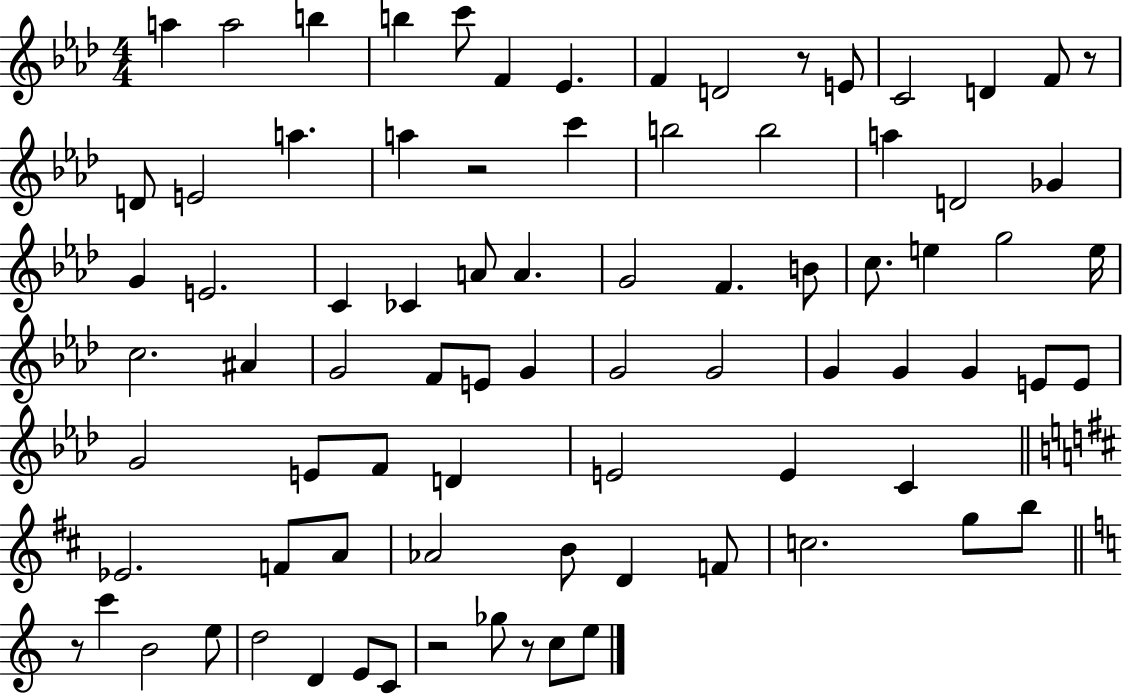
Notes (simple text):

A5/q A5/h B5/q B5/q C6/e F4/q Eb4/q. F4/q D4/h R/e E4/e C4/h D4/q F4/e R/e D4/e E4/h A5/q. A5/q R/h C6/q B5/h B5/h A5/q D4/h Gb4/q G4/q E4/h. C4/q Cb4/q A4/e A4/q. G4/h F4/q. B4/e C5/e. E5/q G5/h E5/s C5/h. A#4/q G4/h F4/e E4/e G4/q G4/h G4/h G4/q G4/q G4/q E4/e E4/e G4/h E4/e F4/e D4/q E4/h E4/q C4/q Eb4/h. F4/e A4/e Ab4/h B4/e D4/q F4/e C5/h. G5/e B5/e R/e C6/q B4/h E5/e D5/h D4/q E4/e C4/e R/h Gb5/e R/e C5/e E5/e